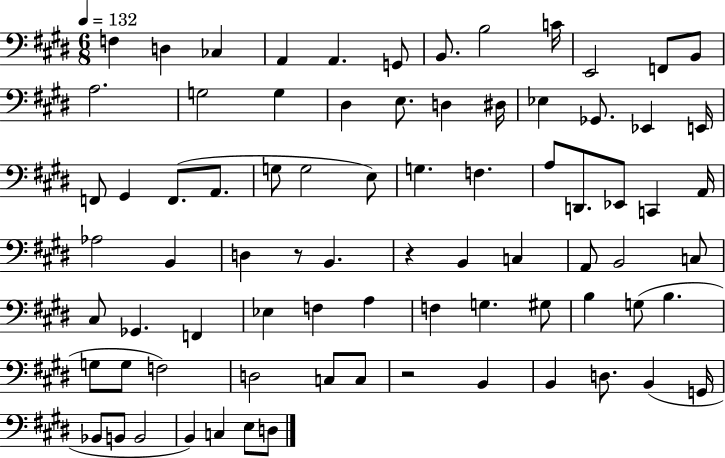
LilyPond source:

{
  \clef bass
  \numericTimeSignature
  \time 6/8
  \key e \major
  \tempo 4 = 132
  f4 d4 ces4 | a,4 a,4. g,8 | b,8. b2 c'16 | e,2 f,8 b,8 | \break a2. | g2 g4 | dis4 e8. d4 dis16 | ees4 ges,8. ees,4 e,16 | \break f,8 gis,4 f,8.( a,8. | g8 g2 e8) | g4. f4. | a8 d,8. ees,8 c,4 a,16 | \break aes2 b,4 | d4 r8 b,4. | r4 b,4 c4 | a,8 b,2 c8 | \break cis8 ges,4. f,4 | ees4 f4 a4 | f4 g4. gis8 | b4 g8( b4. | \break g8 g8 f2) | d2 c8 c8 | r2 b,4 | b,4 d8. b,4( g,16 | \break bes,8 b,8 b,2 | b,4) c4 e8 d8 | \bar "|."
}